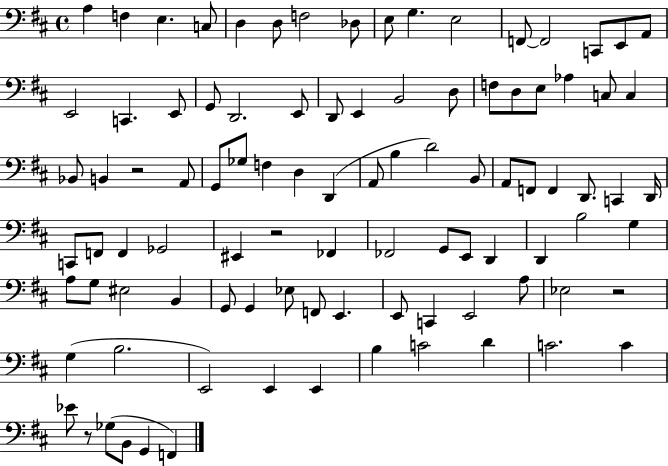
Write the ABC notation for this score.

X:1
T:
M:C
L:1/8
K:D clef=bass
A,2 =F,2 E,3 =C, | D,2 D, =F,4 _D, | E, G,3 E,4 | =F,,- =F,,4 =C,, E,, A,, |
E,,4 =C,,3 E,, | G,, D,,6 E,, | D,, E,,2 B,,4 D, | =F, D, E, _A,2 =C, =C,2 |
_B,, =B,,2 z4 A,, | G,, _G, =F,2 D,2 (D,,2 | A,, B,2 D4) B,, | A,, =F,, =F,,2 D,,3/2 =C,,2 D,,/2 |
=C,, =F,, =F,,2 _G,,4 | ^E,,2 z4 _F,,2 | _F,,4 G,, E,, D,,2 | D,,2 B,4 G,2 |
A, G, ^E,4 B,,2 | G,, G,,2 _E, =F,, =E,,3 | E,, =C,,2 E,,4 A, | _E,4 z4 |
(G,2 B,6 | E,,4) E,,2 E,,2 | B,2 =C4 D2 | =C6 =C2 |
_E z (_G, B,, =G,,2 =F,,2) |]